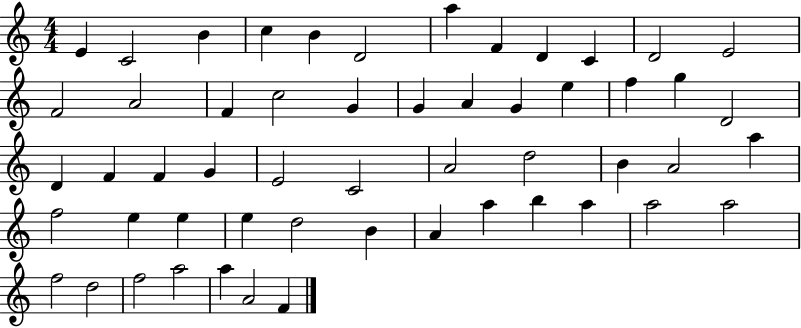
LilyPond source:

{
  \clef treble
  \numericTimeSignature
  \time 4/4
  \key c \major
  e'4 c'2 b'4 | c''4 b'4 d'2 | a''4 f'4 d'4 c'4 | d'2 e'2 | \break f'2 a'2 | f'4 c''2 g'4 | g'4 a'4 g'4 e''4 | f''4 g''4 d'2 | \break d'4 f'4 f'4 g'4 | e'2 c'2 | a'2 d''2 | b'4 a'2 a''4 | \break f''2 e''4 e''4 | e''4 d''2 b'4 | a'4 a''4 b''4 a''4 | a''2 a''2 | \break f''2 d''2 | f''2 a''2 | a''4 a'2 f'4 | \bar "|."
}